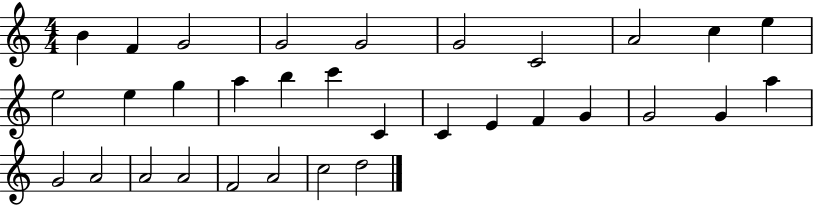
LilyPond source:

{
  \clef treble
  \numericTimeSignature
  \time 4/4
  \key c \major
  b'4 f'4 g'2 | g'2 g'2 | g'2 c'2 | a'2 c''4 e''4 | \break e''2 e''4 g''4 | a''4 b''4 c'''4 c'4 | c'4 e'4 f'4 g'4 | g'2 g'4 a''4 | \break g'2 a'2 | a'2 a'2 | f'2 a'2 | c''2 d''2 | \break \bar "|."
}